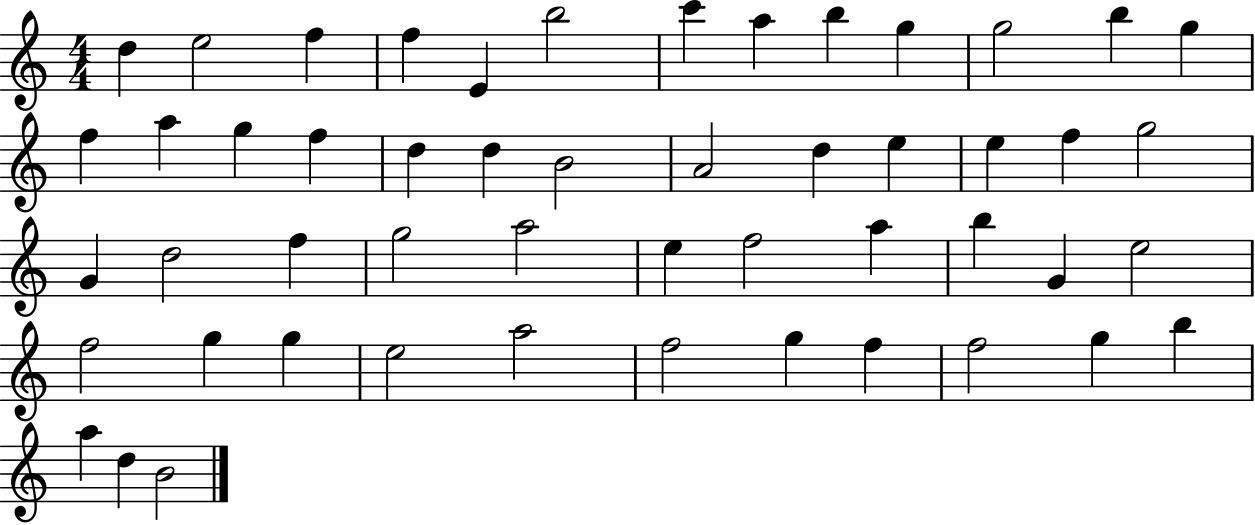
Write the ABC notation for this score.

X:1
T:
M:4/4
L:1/8
K:C
d2 e4 f2 | f2 E2 b4 | c'2 a2 b2 g2 | g4 b2 g2 |
f2 a2 g2 f2 | d2 d2 B4 | A4 d2 e2 | e2 f2 g4 |
G2 d4 f2 | g4 a4 | e2 f4 a2 | b2 G2 e4 |
f4 g2 g2 | e4 a4 | f4 g2 f2 | f4 g2 b2 |
a2 d2 B4 |]